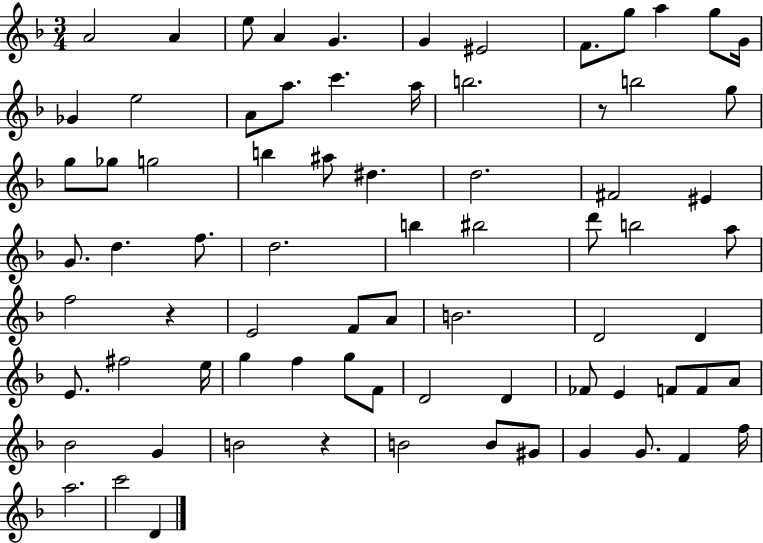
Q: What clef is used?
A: treble